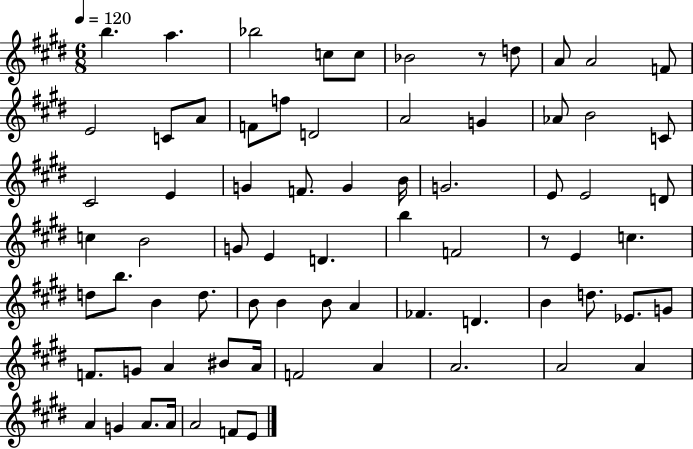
B5/q. A5/q. Bb5/h C5/e C5/e Bb4/h R/e D5/e A4/e A4/h F4/e E4/h C4/e A4/e F4/e F5/e D4/h A4/h G4/q Ab4/e B4/h C4/e C#4/h E4/q G4/q F4/e. G4/q B4/s G4/h. E4/e E4/h D4/e C5/q B4/h G4/e E4/q D4/q. B5/q F4/h R/e E4/q C5/q. D5/e B5/e. B4/q D5/e. B4/e B4/q B4/e A4/q Fb4/q. D4/q. B4/q D5/e. Eb4/e. G4/e F4/e. G4/e A4/q B#4/e A4/s F4/h A4/q A4/h. A4/h A4/q A4/q G4/q A4/e. A4/s A4/h F4/e E4/e